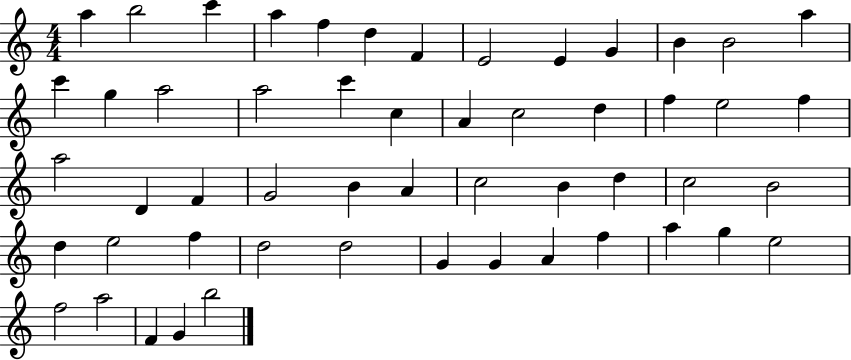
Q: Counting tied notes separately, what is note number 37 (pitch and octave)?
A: D5